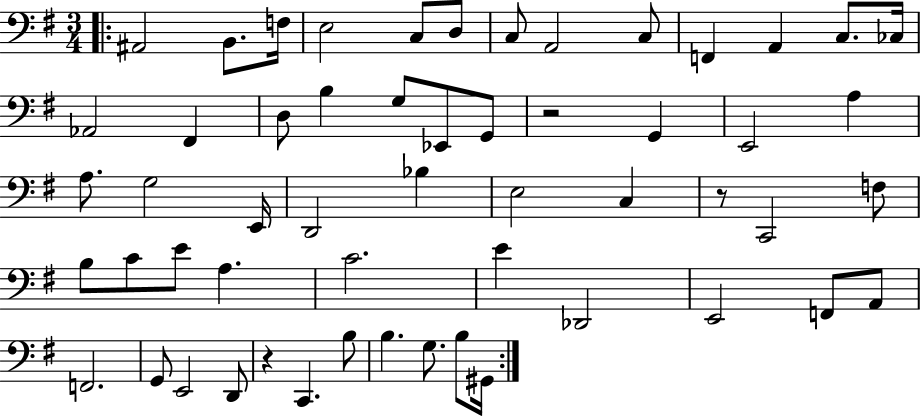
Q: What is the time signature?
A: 3/4